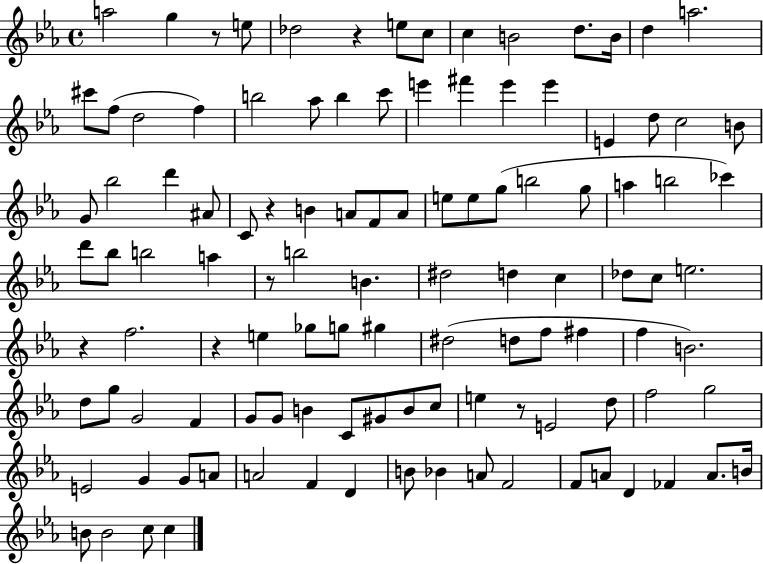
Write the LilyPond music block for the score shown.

{
  \clef treble
  \time 4/4
  \defaultTimeSignature
  \key ees \major
  a''2 g''4 r8 e''8 | des''2 r4 e''8 c''8 | c''4 b'2 d''8. b'16 | d''4 a''2. | \break cis'''8 f''8( d''2 f''4) | b''2 aes''8 b''4 c'''8 | e'''4 fis'''4 e'''4 e'''4 | e'4 d''8 c''2 b'8 | \break g'8 bes''2 d'''4 ais'8 | c'8 r4 b'4 a'8 f'8 a'8 | e''8 e''8 g''8( b''2 g''8 | a''4 b''2 ces'''4) | \break d'''8 bes''8 b''2 a''4 | r8 b''2 b'4. | dis''2 d''4 c''4 | des''8 c''8 e''2. | \break r4 f''2. | r4 e''4 ges''8 g''8 gis''4 | dis''2( d''8 f''8 fis''4 | f''4 b'2.) | \break d''8 g''8 g'2 f'4 | g'8 g'8 b'4 c'8 gis'8 b'8 c''8 | e''4 r8 e'2 d''8 | f''2 g''2 | \break e'2 g'4 g'8 a'8 | a'2 f'4 d'4 | b'8 bes'4 a'8 f'2 | f'8 a'8 d'4 fes'4 a'8. b'16 | \break b'8 b'2 c''8 c''4 | \bar "|."
}